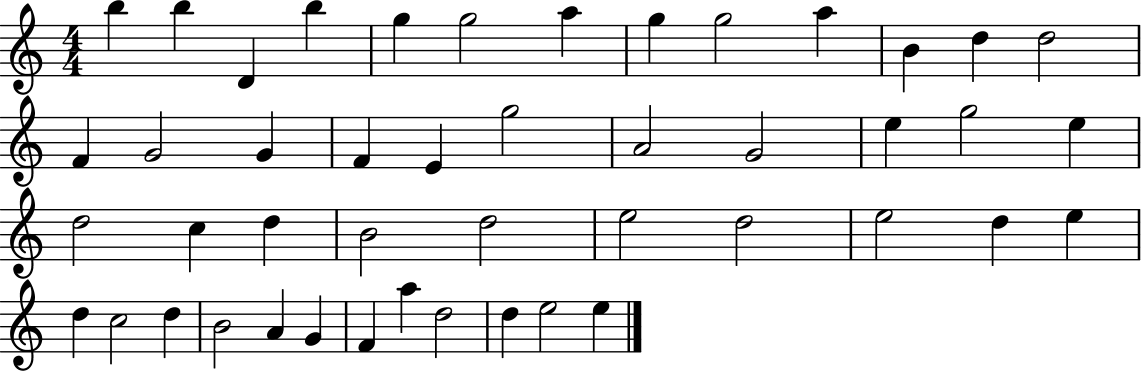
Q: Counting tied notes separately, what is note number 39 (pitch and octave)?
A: A4